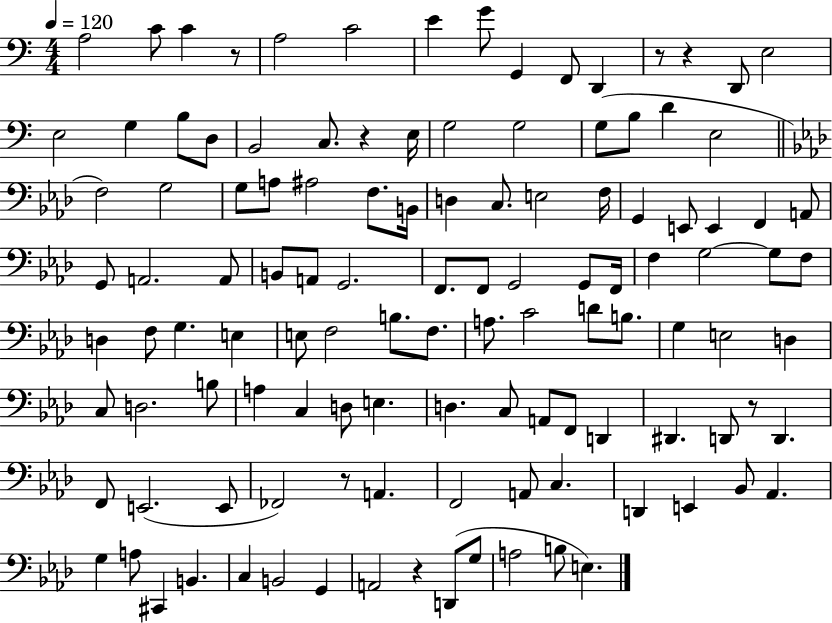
X:1
T:
M:4/4
L:1/8
Q:1/4=120
K:C clef=bass
A,4 C C2 z | A,4 C4 | E2 G G,,2 F,, D,,2 | z z2 D,, E,4 |
E,4 G,2 B, D, | B,,4 C,3/2 z2 E,/2 | G,4 G,4 | (G, B, D2 E,4 ||
K:Fm clef=bass
F,4) G,4 | G, =A, ^A,4 F,3/2 =B,,/2 | =D,2 C,3/2 =E,4 F,/2 | G,,2 =E,, =E,,2 F,,2 =A,, |
G,, =A,,6 =A,, | =B,, =A,, G,,6 | F,,3/2 F,, G,,4 G,, F,,/2 | F,2 G,4- G, F, |
=D,2 F, G,3 =E,2 | =E, F,4 =B,3/2 F,3/2 | =A,3/2 C4 =D =B,3/2 | G,2 =E,4 =D,2 |
C, =D,6 =B, | =A,2 C,2 =D, =E,3 | =D,3 C, =A,, F,, =D,,2 | ^D,,3 =D,, z =D,,3 |
F,, (=E,,6 =E,, | _F,,4) z =A,,3 | F,,4 =A,, C,3 | =D,,2 =E,,2 B,, A,,3 |
G,2 =A, ^C,,2 =B,,3 | C,2 =B,,4 G,,2 | =A,,4 z2 (=D,, G, | =A,4 =B, =E,3) |]